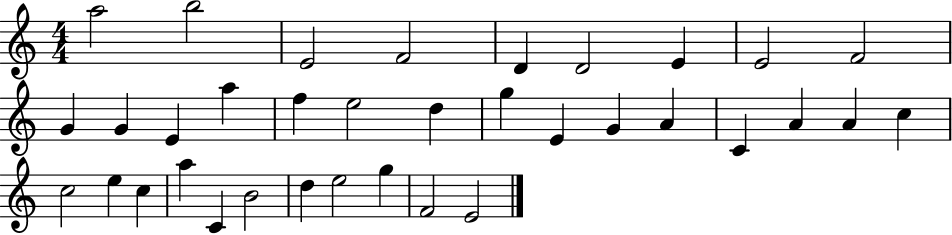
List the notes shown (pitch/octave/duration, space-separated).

A5/h B5/h E4/h F4/h D4/q D4/h E4/q E4/h F4/h G4/q G4/q E4/q A5/q F5/q E5/h D5/q G5/q E4/q G4/q A4/q C4/q A4/q A4/q C5/q C5/h E5/q C5/q A5/q C4/q B4/h D5/q E5/h G5/q F4/h E4/h